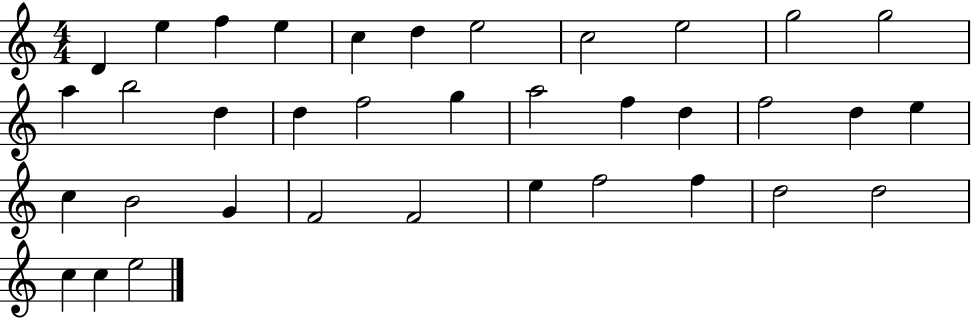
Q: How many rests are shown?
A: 0